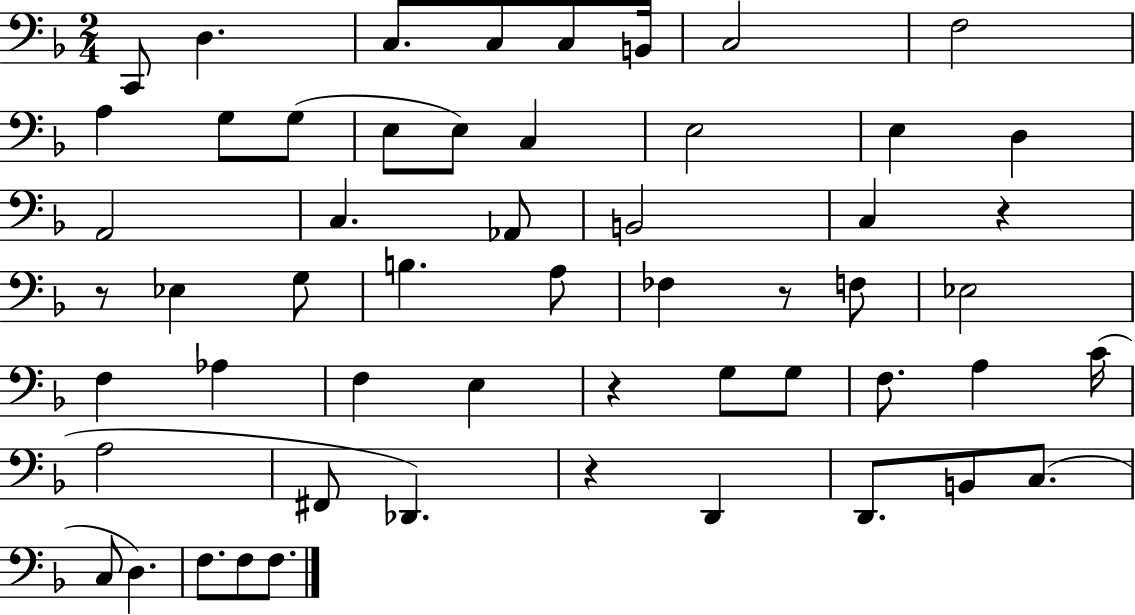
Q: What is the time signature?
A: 2/4